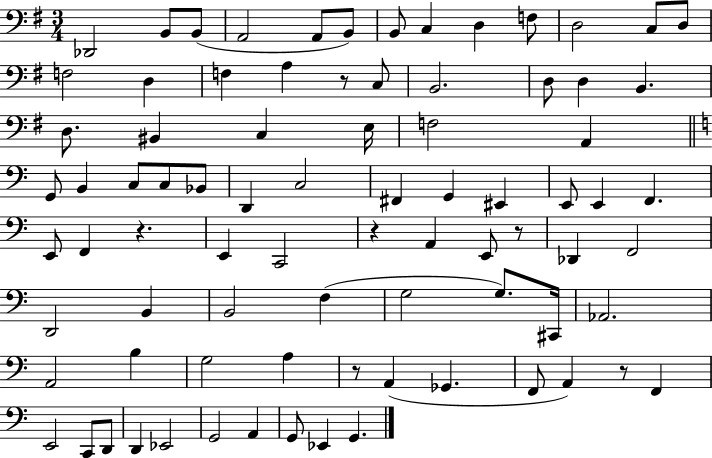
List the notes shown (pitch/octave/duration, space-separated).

Db2/h B2/e B2/e A2/h A2/e B2/e B2/e C3/q D3/q F3/e D3/h C3/e D3/e F3/h D3/q F3/q A3/q R/e C3/e B2/h. D3/e D3/q B2/q. D3/e. B#2/q C3/q E3/s F3/h A2/q G2/e B2/q C3/e C3/e Bb2/e D2/q C3/h F#2/q G2/q E#2/q E2/e E2/q F2/q. E2/e F2/q R/q. E2/q C2/h R/q A2/q E2/e R/e Db2/q F2/h D2/h B2/q B2/h F3/q G3/h G3/e. C#2/s Ab2/h. A2/h B3/q G3/h A3/q R/e A2/q Gb2/q. F2/e A2/q R/e F2/q E2/h C2/e D2/e D2/q Eb2/h G2/h A2/q G2/e Eb2/q G2/q.